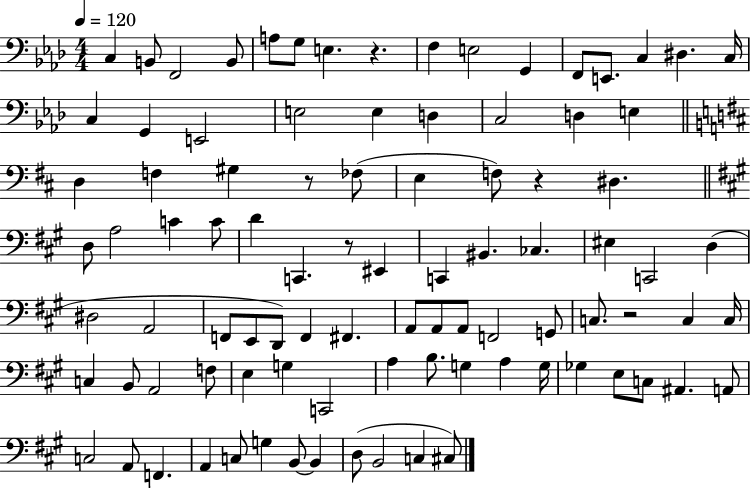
C3/q B2/e F2/h B2/e A3/e G3/e E3/q. R/q. F3/q E3/h G2/q F2/e E2/e. C3/q D#3/q. C3/s C3/q G2/q E2/h E3/h E3/q D3/q C3/h D3/q E3/q D3/q F3/q G#3/q R/e Fb3/e E3/q F3/e R/q D#3/q. D3/e A3/h C4/q C4/e D4/q C2/q. R/e E#2/q C2/q B#2/q. Cb3/q. E#3/q C2/h D3/q D#3/h A2/h F2/e E2/e D2/e F2/q F#2/q. A2/e A2/e A2/e F2/h G2/e C3/e. R/h C3/q C3/s C3/q B2/e A2/h F3/e E3/q G3/q C2/h A3/q B3/e. G3/q A3/q G3/s Gb3/q E3/e C3/e A#2/q. A2/e C3/h A2/e F2/q. A2/q C3/e G3/q B2/e B2/q D3/e B2/h C3/q C#3/e